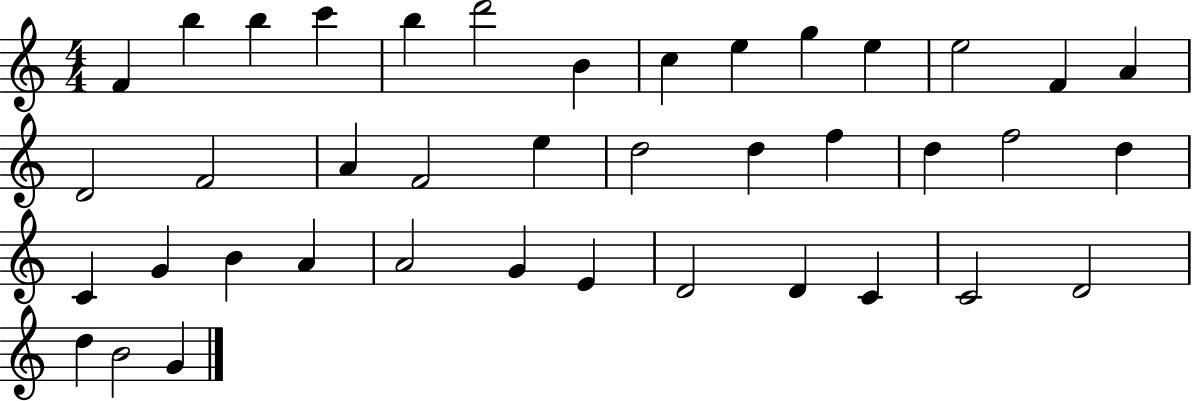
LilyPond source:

{
  \clef treble
  \numericTimeSignature
  \time 4/4
  \key c \major
  f'4 b''4 b''4 c'''4 | b''4 d'''2 b'4 | c''4 e''4 g''4 e''4 | e''2 f'4 a'4 | \break d'2 f'2 | a'4 f'2 e''4 | d''2 d''4 f''4 | d''4 f''2 d''4 | \break c'4 g'4 b'4 a'4 | a'2 g'4 e'4 | d'2 d'4 c'4 | c'2 d'2 | \break d''4 b'2 g'4 | \bar "|."
}